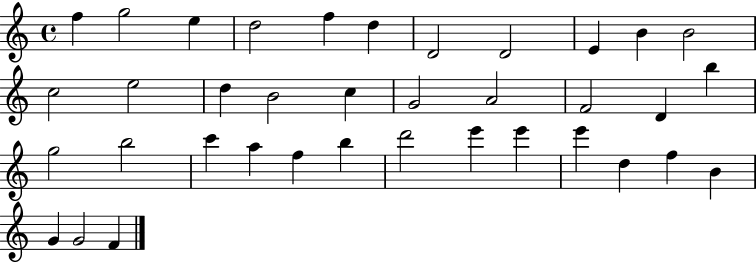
{
  \clef treble
  \time 4/4
  \defaultTimeSignature
  \key c \major
  f''4 g''2 e''4 | d''2 f''4 d''4 | d'2 d'2 | e'4 b'4 b'2 | \break c''2 e''2 | d''4 b'2 c''4 | g'2 a'2 | f'2 d'4 b''4 | \break g''2 b''2 | c'''4 a''4 f''4 b''4 | d'''2 e'''4 e'''4 | e'''4 d''4 f''4 b'4 | \break g'4 g'2 f'4 | \bar "|."
}